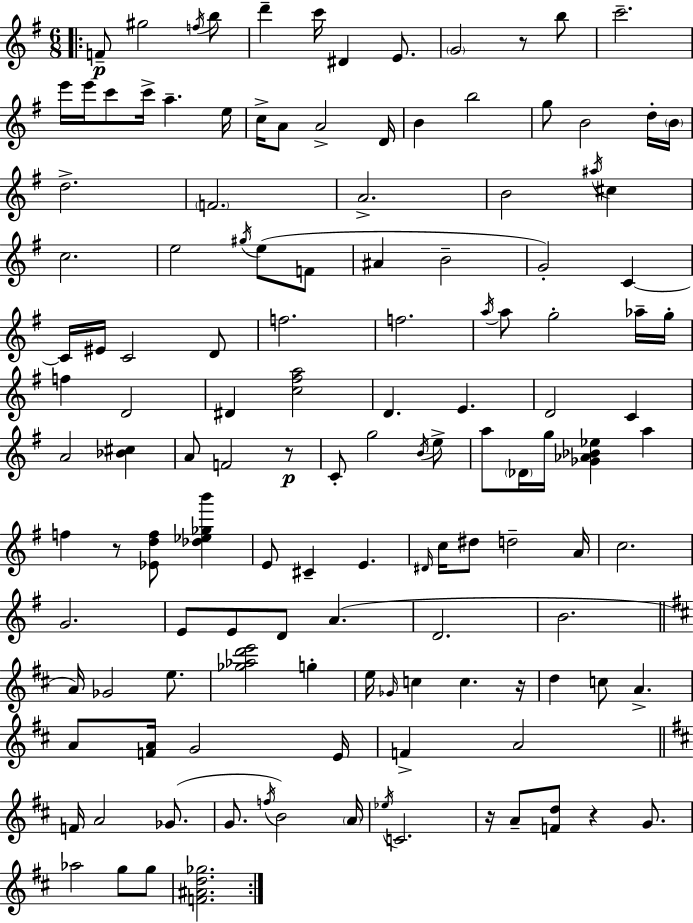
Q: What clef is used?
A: treble